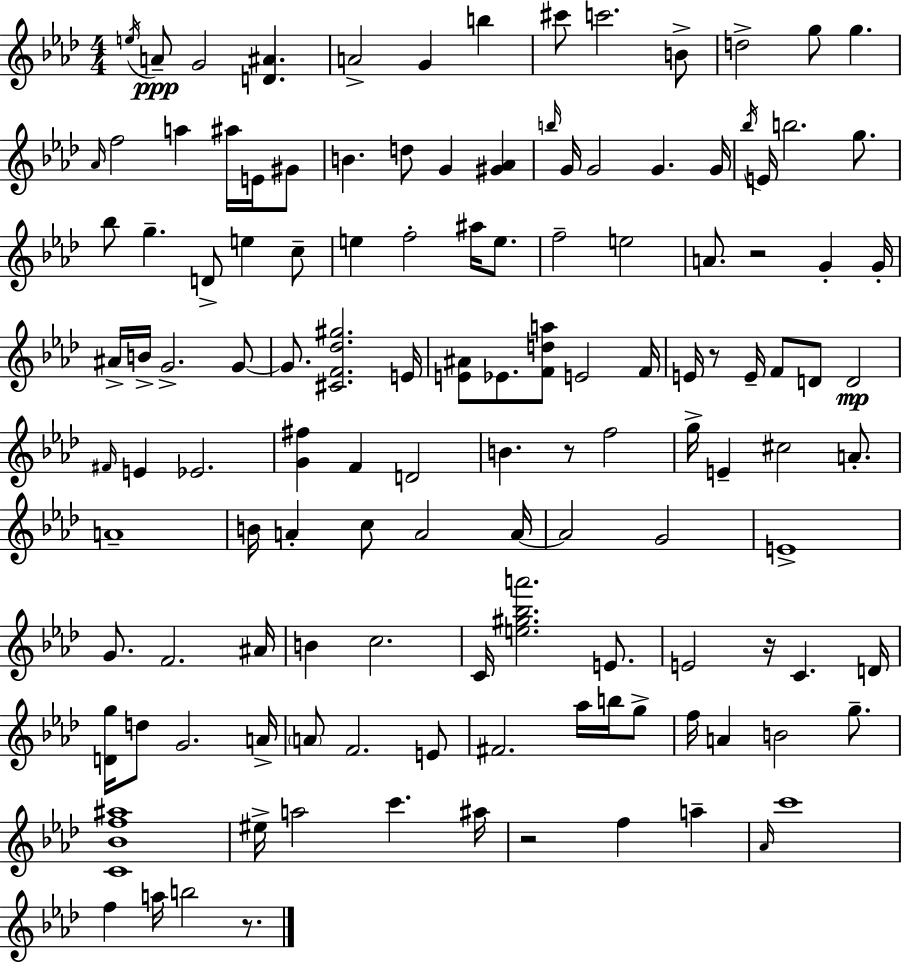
{E5/s} A4/e G4/h [D4,A#4]/q. A4/h G4/q B5/q C#6/e C6/h. B4/e D5/h G5/e G5/q. {Ab4/s} F5/h A5/q A#5/s E4/s G#4/e B4/q. D5/e G4/q [G#4,Ab4]/q {B5/s} G4/s G4/h G4/q. G4/s {Bb5/s} E4/s B5/h. G5/e. Bb5/e G5/q. D4/e E5/q C5/e E5/q F5/h A#5/s E5/e. F5/h E5/h A4/e. R/h G4/q G4/s A#4/s B4/s G4/h. G4/e G4/e. [C#4,F4,Db5,G#5]/h. E4/s [E4,A#4]/e Eb4/e. [F4,D5,A5]/e E4/h F4/s E4/s R/e E4/s F4/e D4/e D4/h {F#4/s} E4/q Eb4/h. [G4,F#5]/q F4/q D4/h B4/q. R/e F5/h G5/s E4/q C#5/h A4/e. A4/w B4/s A4/q C5/e A4/h A4/s A4/h G4/h E4/w G4/e. F4/h. A#4/s B4/q C5/h. C4/s [E5,G#5,Bb5,A6]/h. E4/e. E4/h R/s C4/q. D4/s [D4,G5]/s D5/e G4/h. A4/s A4/e F4/h. E4/e F#4/h. Ab5/s B5/s G5/e F5/s A4/q B4/h G5/e. [C4,Bb4,F5,A#5]/w E#5/s A5/h C6/q. A#5/s R/h F5/q A5/q {Ab4/s} C6/w F5/q A5/s B5/h R/e.